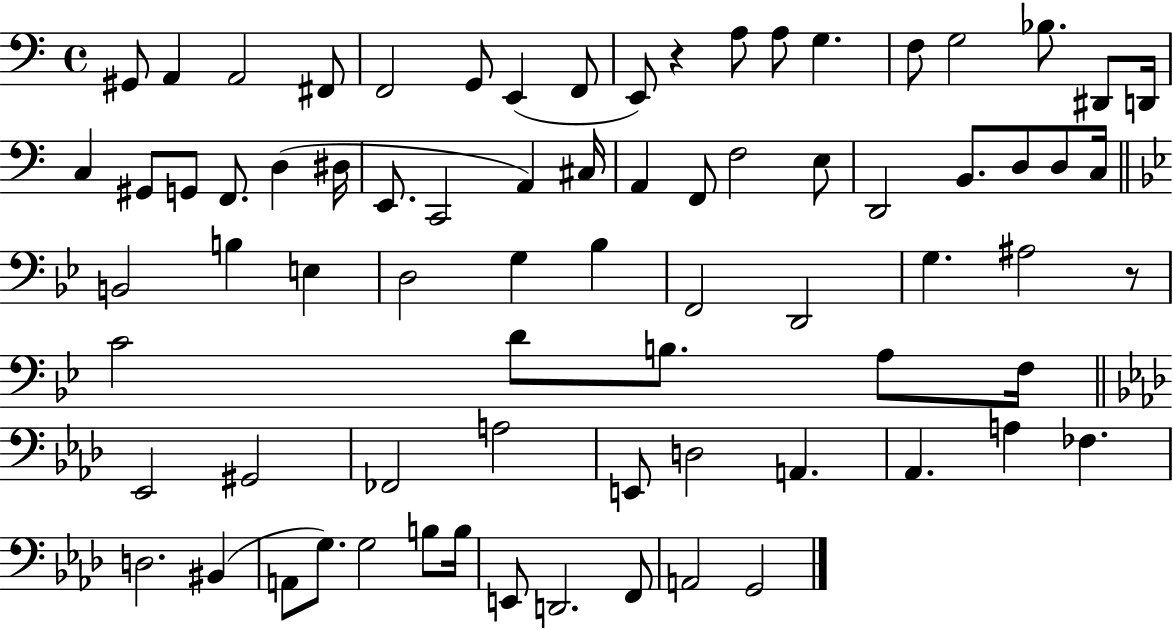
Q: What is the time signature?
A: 4/4